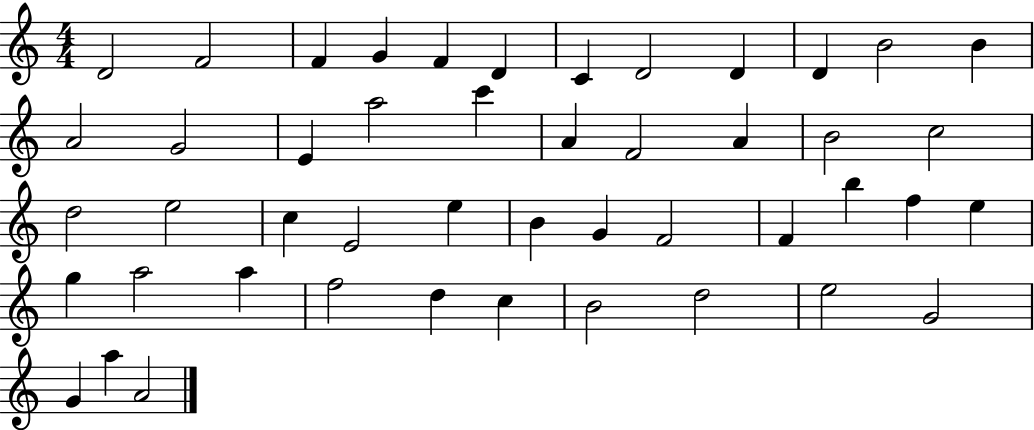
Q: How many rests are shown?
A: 0